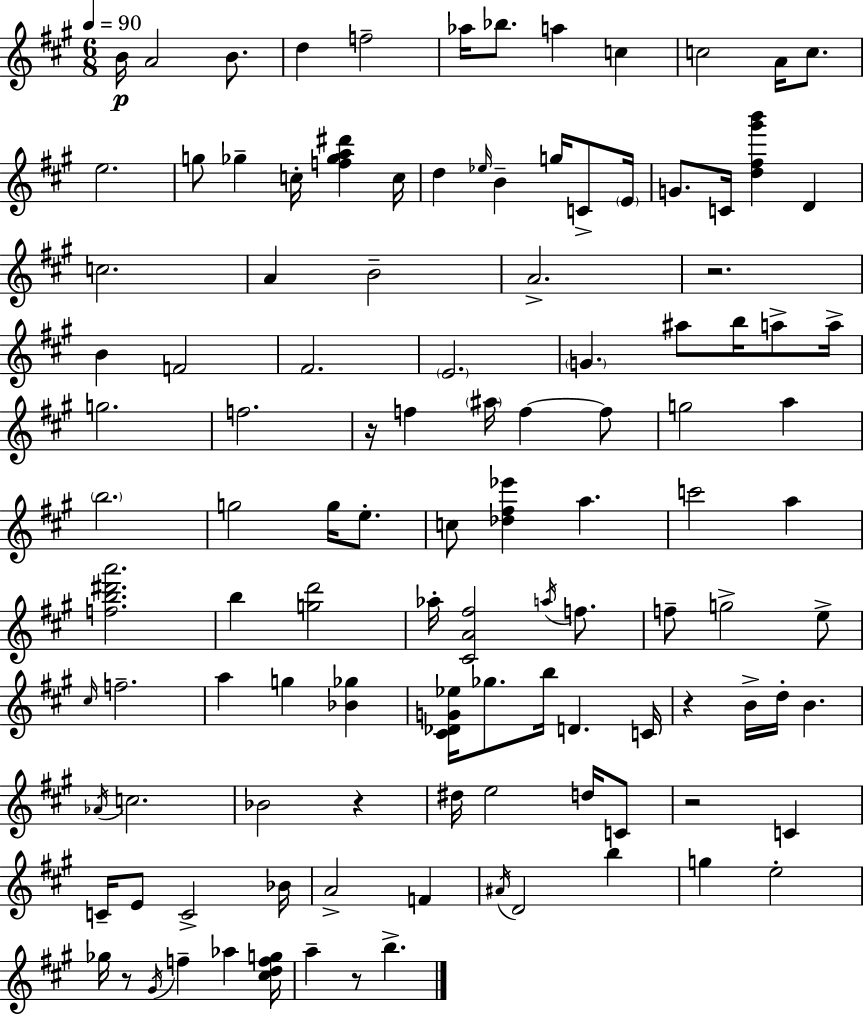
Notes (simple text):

B4/s A4/h B4/e. D5/q F5/h Ab5/s Bb5/e. A5/q C5/q C5/h A4/s C5/e. E5/h. G5/e Gb5/q C5/s [F5,Gb5,A5,D#6]/q C5/s D5/q {Eb5/s} B4/q G5/s C4/e E4/s G4/e. C4/s [D5,F#5,G#6,B6]/q D4/q C5/h. A4/q B4/h A4/h. R/h. B4/q F4/h F#4/h. E4/h. G4/q. A#5/e B5/s A5/e A5/s G5/h. F5/h. R/s F5/q A#5/s F5/q F5/e G5/h A5/q B5/h. G5/h G5/s E5/e. C5/e [Db5,F#5,Eb6]/q A5/q. C6/h A5/q [F5,B5,D#6,A6]/h. B5/q [G5,D6]/h Ab5/s [C#4,A4,F#5]/h {A5/s} F5/e. F5/e G5/h E5/e {C#5/s} F5/h. A5/q G5/q [Bb4,Gb5]/q [C#4,Db4,G4,Eb5]/s Gb5/e. B5/s D4/q. C4/s R/q B4/s D5/s B4/q. {Ab4/s} C5/h. Bb4/h R/q D#5/s E5/h D5/s C4/e R/h C4/q C4/s E4/e C4/h Bb4/s A4/h F4/q {A#4/s} D4/h B5/q G5/q E5/h Gb5/s R/e {G#4/s} F5/q Ab5/q [C#5,D5,F5,G5]/s A5/q R/e B5/q.